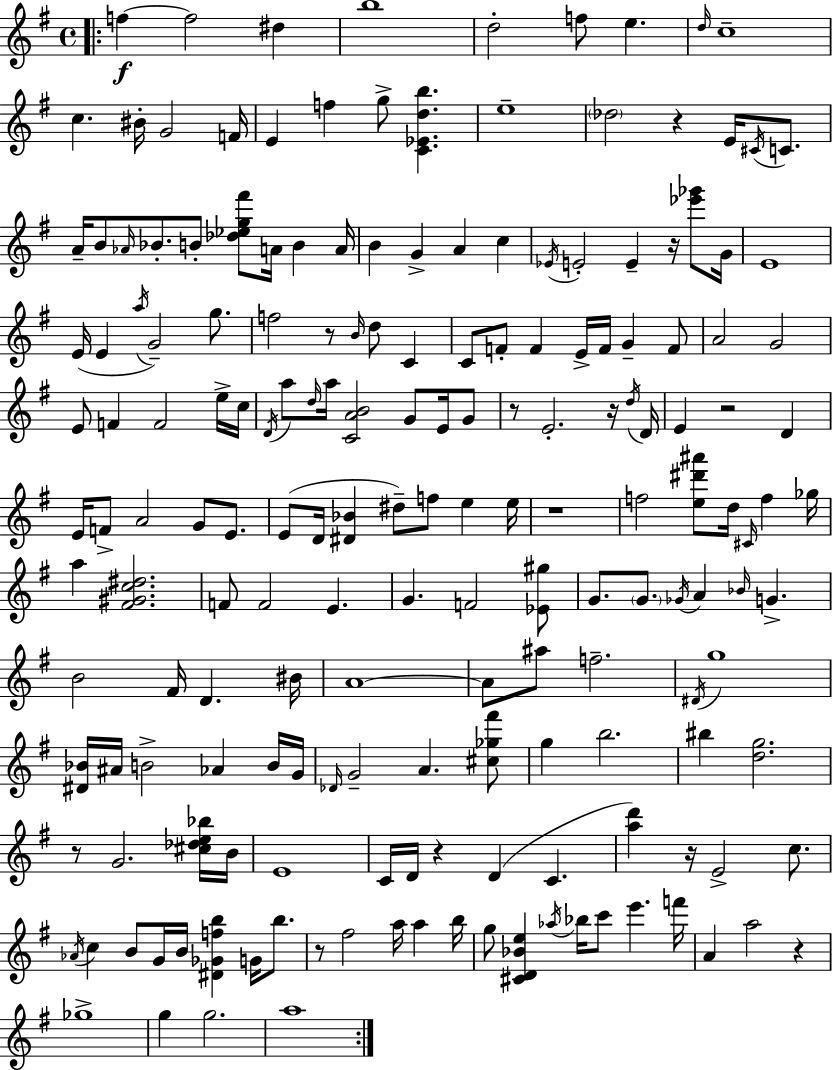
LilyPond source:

{
  \clef treble
  \time 4/4
  \defaultTimeSignature
  \key g \major
  \repeat volta 2 { \bar ".|:" f''4~\f f''2 dis''4 | b''1 | d''2-. f''8 e''4. | \grace { d''16 } c''1-- | \break c''4. bis'16-. g'2 f'16 | e'4 f''4 g''8-> <c' ees' d'' b''>4. | e''1-- | \parenthesize des''2 r4 e'16 \acciaccatura { cis'16 } c'8. | \break a'16-- b'8 \grace { aes'16 } bes'8.-. b'8-. <des'' ees'' g'' fis'''>8 a'16 b'4 a'16 | b'4 g'4-> a'4 c''4 | \acciaccatura { ees'16 } e'2-. e'4-- r16 <ees''' ges'''>8 g'16 | e'1 | \break e'16( e'4 \acciaccatura { a''16 }) g'2-- g''8. | f''2 r8 \grace { b'16 } d''8 c'4 | c'8 f'8-. f'4 e'16-> f'16 g'4-- f'8 | a'2 g'2 | \break e'8 f'4 f'2 e''16-> c''16 | \acciaccatura { d'16 } a''8 \grace { d''16 } a''16 <c' a' b'>2 g'8 e'16 g'8 | r8 e'2.-. r16 \acciaccatura { d''16 } d'16 | e'4 r2 d'4 | \break e'16 f'8-> a'2 g'8 e'8. | e'8( d'16 <dis' bes'>4 dis''8--) f''8 e''4 e''16 | r1 | f''2 <e'' dis''' ais'''>8 d''16 \grace { cis'16 } f''4 ges''16 | \break a''4 <fis' gis' c'' dis''>2. | f'8 f'2 e'4. | g'4. f'2 <ees' gis''>8 | g'8. \parenthesize g'8. \acciaccatura { ges'16 } a'4 \grace { bes'16 } g'4.-> | \break b'2 fis'16 d'4. bis'16 | a'1~ | a'8 ais''8 f''2.-- | \acciaccatura { dis'16 } g''1 | \break <dis' bes'>16 ais'16 b'2-> aes'4 b'16 g'16 | \grace { des'16 } g'2-- a'4. <cis'' ges'' fis'''>8 | g''4 b''2. | bis''4 <d'' g''>2. | \break r8 g'2. <cis'' des'' e'' bes''>16 b'16 | e'1 | c'16 d'16 r4 d'4( c'4. | <a'' d'''>4) r16 e'2-> c''8. | \break \acciaccatura { aes'16 } c''4 b'8 g'16 b'16 <dis' ges' f'' b''>4 g'16 b''8. | r8 fis''2 a''16 a''4 b''16 | g''8 <cis' d' bes' e''>4 \acciaccatura { aes''16 } bes''16 c'''8 e'''4. f'''16 | a'4 a''2 r4 | \break ges''1-> | g''4 g''2. | a''1 | }
}